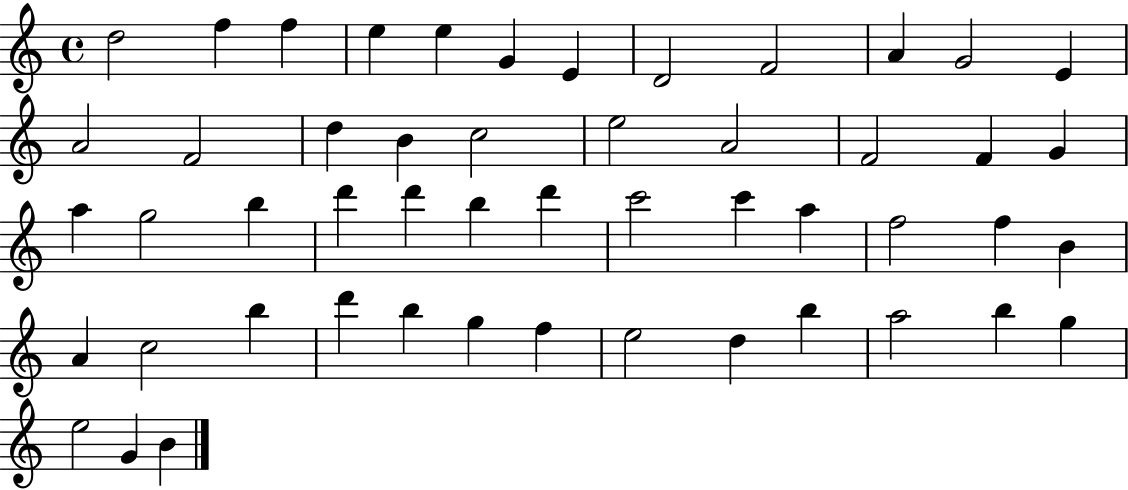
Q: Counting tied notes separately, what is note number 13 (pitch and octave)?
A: A4